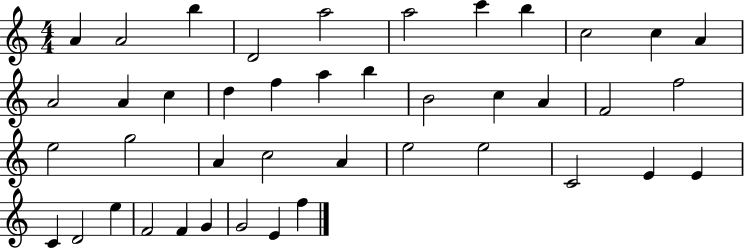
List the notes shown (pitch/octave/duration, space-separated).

A4/q A4/h B5/q D4/h A5/h A5/h C6/q B5/q C5/h C5/q A4/q A4/h A4/q C5/q D5/q F5/q A5/q B5/q B4/h C5/q A4/q F4/h F5/h E5/h G5/h A4/q C5/h A4/q E5/h E5/h C4/h E4/q E4/q C4/q D4/h E5/q F4/h F4/q G4/q G4/h E4/q F5/q